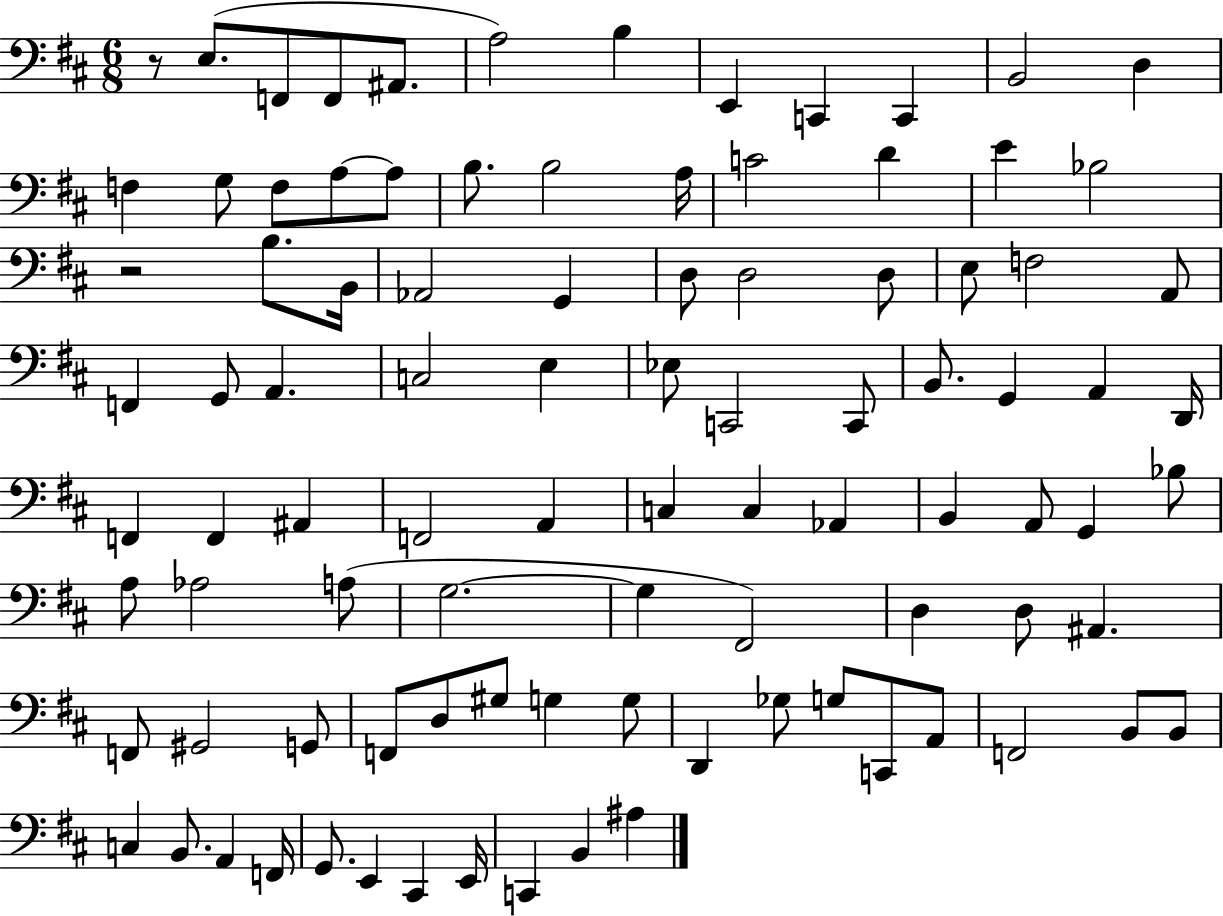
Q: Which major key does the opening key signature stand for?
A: D major